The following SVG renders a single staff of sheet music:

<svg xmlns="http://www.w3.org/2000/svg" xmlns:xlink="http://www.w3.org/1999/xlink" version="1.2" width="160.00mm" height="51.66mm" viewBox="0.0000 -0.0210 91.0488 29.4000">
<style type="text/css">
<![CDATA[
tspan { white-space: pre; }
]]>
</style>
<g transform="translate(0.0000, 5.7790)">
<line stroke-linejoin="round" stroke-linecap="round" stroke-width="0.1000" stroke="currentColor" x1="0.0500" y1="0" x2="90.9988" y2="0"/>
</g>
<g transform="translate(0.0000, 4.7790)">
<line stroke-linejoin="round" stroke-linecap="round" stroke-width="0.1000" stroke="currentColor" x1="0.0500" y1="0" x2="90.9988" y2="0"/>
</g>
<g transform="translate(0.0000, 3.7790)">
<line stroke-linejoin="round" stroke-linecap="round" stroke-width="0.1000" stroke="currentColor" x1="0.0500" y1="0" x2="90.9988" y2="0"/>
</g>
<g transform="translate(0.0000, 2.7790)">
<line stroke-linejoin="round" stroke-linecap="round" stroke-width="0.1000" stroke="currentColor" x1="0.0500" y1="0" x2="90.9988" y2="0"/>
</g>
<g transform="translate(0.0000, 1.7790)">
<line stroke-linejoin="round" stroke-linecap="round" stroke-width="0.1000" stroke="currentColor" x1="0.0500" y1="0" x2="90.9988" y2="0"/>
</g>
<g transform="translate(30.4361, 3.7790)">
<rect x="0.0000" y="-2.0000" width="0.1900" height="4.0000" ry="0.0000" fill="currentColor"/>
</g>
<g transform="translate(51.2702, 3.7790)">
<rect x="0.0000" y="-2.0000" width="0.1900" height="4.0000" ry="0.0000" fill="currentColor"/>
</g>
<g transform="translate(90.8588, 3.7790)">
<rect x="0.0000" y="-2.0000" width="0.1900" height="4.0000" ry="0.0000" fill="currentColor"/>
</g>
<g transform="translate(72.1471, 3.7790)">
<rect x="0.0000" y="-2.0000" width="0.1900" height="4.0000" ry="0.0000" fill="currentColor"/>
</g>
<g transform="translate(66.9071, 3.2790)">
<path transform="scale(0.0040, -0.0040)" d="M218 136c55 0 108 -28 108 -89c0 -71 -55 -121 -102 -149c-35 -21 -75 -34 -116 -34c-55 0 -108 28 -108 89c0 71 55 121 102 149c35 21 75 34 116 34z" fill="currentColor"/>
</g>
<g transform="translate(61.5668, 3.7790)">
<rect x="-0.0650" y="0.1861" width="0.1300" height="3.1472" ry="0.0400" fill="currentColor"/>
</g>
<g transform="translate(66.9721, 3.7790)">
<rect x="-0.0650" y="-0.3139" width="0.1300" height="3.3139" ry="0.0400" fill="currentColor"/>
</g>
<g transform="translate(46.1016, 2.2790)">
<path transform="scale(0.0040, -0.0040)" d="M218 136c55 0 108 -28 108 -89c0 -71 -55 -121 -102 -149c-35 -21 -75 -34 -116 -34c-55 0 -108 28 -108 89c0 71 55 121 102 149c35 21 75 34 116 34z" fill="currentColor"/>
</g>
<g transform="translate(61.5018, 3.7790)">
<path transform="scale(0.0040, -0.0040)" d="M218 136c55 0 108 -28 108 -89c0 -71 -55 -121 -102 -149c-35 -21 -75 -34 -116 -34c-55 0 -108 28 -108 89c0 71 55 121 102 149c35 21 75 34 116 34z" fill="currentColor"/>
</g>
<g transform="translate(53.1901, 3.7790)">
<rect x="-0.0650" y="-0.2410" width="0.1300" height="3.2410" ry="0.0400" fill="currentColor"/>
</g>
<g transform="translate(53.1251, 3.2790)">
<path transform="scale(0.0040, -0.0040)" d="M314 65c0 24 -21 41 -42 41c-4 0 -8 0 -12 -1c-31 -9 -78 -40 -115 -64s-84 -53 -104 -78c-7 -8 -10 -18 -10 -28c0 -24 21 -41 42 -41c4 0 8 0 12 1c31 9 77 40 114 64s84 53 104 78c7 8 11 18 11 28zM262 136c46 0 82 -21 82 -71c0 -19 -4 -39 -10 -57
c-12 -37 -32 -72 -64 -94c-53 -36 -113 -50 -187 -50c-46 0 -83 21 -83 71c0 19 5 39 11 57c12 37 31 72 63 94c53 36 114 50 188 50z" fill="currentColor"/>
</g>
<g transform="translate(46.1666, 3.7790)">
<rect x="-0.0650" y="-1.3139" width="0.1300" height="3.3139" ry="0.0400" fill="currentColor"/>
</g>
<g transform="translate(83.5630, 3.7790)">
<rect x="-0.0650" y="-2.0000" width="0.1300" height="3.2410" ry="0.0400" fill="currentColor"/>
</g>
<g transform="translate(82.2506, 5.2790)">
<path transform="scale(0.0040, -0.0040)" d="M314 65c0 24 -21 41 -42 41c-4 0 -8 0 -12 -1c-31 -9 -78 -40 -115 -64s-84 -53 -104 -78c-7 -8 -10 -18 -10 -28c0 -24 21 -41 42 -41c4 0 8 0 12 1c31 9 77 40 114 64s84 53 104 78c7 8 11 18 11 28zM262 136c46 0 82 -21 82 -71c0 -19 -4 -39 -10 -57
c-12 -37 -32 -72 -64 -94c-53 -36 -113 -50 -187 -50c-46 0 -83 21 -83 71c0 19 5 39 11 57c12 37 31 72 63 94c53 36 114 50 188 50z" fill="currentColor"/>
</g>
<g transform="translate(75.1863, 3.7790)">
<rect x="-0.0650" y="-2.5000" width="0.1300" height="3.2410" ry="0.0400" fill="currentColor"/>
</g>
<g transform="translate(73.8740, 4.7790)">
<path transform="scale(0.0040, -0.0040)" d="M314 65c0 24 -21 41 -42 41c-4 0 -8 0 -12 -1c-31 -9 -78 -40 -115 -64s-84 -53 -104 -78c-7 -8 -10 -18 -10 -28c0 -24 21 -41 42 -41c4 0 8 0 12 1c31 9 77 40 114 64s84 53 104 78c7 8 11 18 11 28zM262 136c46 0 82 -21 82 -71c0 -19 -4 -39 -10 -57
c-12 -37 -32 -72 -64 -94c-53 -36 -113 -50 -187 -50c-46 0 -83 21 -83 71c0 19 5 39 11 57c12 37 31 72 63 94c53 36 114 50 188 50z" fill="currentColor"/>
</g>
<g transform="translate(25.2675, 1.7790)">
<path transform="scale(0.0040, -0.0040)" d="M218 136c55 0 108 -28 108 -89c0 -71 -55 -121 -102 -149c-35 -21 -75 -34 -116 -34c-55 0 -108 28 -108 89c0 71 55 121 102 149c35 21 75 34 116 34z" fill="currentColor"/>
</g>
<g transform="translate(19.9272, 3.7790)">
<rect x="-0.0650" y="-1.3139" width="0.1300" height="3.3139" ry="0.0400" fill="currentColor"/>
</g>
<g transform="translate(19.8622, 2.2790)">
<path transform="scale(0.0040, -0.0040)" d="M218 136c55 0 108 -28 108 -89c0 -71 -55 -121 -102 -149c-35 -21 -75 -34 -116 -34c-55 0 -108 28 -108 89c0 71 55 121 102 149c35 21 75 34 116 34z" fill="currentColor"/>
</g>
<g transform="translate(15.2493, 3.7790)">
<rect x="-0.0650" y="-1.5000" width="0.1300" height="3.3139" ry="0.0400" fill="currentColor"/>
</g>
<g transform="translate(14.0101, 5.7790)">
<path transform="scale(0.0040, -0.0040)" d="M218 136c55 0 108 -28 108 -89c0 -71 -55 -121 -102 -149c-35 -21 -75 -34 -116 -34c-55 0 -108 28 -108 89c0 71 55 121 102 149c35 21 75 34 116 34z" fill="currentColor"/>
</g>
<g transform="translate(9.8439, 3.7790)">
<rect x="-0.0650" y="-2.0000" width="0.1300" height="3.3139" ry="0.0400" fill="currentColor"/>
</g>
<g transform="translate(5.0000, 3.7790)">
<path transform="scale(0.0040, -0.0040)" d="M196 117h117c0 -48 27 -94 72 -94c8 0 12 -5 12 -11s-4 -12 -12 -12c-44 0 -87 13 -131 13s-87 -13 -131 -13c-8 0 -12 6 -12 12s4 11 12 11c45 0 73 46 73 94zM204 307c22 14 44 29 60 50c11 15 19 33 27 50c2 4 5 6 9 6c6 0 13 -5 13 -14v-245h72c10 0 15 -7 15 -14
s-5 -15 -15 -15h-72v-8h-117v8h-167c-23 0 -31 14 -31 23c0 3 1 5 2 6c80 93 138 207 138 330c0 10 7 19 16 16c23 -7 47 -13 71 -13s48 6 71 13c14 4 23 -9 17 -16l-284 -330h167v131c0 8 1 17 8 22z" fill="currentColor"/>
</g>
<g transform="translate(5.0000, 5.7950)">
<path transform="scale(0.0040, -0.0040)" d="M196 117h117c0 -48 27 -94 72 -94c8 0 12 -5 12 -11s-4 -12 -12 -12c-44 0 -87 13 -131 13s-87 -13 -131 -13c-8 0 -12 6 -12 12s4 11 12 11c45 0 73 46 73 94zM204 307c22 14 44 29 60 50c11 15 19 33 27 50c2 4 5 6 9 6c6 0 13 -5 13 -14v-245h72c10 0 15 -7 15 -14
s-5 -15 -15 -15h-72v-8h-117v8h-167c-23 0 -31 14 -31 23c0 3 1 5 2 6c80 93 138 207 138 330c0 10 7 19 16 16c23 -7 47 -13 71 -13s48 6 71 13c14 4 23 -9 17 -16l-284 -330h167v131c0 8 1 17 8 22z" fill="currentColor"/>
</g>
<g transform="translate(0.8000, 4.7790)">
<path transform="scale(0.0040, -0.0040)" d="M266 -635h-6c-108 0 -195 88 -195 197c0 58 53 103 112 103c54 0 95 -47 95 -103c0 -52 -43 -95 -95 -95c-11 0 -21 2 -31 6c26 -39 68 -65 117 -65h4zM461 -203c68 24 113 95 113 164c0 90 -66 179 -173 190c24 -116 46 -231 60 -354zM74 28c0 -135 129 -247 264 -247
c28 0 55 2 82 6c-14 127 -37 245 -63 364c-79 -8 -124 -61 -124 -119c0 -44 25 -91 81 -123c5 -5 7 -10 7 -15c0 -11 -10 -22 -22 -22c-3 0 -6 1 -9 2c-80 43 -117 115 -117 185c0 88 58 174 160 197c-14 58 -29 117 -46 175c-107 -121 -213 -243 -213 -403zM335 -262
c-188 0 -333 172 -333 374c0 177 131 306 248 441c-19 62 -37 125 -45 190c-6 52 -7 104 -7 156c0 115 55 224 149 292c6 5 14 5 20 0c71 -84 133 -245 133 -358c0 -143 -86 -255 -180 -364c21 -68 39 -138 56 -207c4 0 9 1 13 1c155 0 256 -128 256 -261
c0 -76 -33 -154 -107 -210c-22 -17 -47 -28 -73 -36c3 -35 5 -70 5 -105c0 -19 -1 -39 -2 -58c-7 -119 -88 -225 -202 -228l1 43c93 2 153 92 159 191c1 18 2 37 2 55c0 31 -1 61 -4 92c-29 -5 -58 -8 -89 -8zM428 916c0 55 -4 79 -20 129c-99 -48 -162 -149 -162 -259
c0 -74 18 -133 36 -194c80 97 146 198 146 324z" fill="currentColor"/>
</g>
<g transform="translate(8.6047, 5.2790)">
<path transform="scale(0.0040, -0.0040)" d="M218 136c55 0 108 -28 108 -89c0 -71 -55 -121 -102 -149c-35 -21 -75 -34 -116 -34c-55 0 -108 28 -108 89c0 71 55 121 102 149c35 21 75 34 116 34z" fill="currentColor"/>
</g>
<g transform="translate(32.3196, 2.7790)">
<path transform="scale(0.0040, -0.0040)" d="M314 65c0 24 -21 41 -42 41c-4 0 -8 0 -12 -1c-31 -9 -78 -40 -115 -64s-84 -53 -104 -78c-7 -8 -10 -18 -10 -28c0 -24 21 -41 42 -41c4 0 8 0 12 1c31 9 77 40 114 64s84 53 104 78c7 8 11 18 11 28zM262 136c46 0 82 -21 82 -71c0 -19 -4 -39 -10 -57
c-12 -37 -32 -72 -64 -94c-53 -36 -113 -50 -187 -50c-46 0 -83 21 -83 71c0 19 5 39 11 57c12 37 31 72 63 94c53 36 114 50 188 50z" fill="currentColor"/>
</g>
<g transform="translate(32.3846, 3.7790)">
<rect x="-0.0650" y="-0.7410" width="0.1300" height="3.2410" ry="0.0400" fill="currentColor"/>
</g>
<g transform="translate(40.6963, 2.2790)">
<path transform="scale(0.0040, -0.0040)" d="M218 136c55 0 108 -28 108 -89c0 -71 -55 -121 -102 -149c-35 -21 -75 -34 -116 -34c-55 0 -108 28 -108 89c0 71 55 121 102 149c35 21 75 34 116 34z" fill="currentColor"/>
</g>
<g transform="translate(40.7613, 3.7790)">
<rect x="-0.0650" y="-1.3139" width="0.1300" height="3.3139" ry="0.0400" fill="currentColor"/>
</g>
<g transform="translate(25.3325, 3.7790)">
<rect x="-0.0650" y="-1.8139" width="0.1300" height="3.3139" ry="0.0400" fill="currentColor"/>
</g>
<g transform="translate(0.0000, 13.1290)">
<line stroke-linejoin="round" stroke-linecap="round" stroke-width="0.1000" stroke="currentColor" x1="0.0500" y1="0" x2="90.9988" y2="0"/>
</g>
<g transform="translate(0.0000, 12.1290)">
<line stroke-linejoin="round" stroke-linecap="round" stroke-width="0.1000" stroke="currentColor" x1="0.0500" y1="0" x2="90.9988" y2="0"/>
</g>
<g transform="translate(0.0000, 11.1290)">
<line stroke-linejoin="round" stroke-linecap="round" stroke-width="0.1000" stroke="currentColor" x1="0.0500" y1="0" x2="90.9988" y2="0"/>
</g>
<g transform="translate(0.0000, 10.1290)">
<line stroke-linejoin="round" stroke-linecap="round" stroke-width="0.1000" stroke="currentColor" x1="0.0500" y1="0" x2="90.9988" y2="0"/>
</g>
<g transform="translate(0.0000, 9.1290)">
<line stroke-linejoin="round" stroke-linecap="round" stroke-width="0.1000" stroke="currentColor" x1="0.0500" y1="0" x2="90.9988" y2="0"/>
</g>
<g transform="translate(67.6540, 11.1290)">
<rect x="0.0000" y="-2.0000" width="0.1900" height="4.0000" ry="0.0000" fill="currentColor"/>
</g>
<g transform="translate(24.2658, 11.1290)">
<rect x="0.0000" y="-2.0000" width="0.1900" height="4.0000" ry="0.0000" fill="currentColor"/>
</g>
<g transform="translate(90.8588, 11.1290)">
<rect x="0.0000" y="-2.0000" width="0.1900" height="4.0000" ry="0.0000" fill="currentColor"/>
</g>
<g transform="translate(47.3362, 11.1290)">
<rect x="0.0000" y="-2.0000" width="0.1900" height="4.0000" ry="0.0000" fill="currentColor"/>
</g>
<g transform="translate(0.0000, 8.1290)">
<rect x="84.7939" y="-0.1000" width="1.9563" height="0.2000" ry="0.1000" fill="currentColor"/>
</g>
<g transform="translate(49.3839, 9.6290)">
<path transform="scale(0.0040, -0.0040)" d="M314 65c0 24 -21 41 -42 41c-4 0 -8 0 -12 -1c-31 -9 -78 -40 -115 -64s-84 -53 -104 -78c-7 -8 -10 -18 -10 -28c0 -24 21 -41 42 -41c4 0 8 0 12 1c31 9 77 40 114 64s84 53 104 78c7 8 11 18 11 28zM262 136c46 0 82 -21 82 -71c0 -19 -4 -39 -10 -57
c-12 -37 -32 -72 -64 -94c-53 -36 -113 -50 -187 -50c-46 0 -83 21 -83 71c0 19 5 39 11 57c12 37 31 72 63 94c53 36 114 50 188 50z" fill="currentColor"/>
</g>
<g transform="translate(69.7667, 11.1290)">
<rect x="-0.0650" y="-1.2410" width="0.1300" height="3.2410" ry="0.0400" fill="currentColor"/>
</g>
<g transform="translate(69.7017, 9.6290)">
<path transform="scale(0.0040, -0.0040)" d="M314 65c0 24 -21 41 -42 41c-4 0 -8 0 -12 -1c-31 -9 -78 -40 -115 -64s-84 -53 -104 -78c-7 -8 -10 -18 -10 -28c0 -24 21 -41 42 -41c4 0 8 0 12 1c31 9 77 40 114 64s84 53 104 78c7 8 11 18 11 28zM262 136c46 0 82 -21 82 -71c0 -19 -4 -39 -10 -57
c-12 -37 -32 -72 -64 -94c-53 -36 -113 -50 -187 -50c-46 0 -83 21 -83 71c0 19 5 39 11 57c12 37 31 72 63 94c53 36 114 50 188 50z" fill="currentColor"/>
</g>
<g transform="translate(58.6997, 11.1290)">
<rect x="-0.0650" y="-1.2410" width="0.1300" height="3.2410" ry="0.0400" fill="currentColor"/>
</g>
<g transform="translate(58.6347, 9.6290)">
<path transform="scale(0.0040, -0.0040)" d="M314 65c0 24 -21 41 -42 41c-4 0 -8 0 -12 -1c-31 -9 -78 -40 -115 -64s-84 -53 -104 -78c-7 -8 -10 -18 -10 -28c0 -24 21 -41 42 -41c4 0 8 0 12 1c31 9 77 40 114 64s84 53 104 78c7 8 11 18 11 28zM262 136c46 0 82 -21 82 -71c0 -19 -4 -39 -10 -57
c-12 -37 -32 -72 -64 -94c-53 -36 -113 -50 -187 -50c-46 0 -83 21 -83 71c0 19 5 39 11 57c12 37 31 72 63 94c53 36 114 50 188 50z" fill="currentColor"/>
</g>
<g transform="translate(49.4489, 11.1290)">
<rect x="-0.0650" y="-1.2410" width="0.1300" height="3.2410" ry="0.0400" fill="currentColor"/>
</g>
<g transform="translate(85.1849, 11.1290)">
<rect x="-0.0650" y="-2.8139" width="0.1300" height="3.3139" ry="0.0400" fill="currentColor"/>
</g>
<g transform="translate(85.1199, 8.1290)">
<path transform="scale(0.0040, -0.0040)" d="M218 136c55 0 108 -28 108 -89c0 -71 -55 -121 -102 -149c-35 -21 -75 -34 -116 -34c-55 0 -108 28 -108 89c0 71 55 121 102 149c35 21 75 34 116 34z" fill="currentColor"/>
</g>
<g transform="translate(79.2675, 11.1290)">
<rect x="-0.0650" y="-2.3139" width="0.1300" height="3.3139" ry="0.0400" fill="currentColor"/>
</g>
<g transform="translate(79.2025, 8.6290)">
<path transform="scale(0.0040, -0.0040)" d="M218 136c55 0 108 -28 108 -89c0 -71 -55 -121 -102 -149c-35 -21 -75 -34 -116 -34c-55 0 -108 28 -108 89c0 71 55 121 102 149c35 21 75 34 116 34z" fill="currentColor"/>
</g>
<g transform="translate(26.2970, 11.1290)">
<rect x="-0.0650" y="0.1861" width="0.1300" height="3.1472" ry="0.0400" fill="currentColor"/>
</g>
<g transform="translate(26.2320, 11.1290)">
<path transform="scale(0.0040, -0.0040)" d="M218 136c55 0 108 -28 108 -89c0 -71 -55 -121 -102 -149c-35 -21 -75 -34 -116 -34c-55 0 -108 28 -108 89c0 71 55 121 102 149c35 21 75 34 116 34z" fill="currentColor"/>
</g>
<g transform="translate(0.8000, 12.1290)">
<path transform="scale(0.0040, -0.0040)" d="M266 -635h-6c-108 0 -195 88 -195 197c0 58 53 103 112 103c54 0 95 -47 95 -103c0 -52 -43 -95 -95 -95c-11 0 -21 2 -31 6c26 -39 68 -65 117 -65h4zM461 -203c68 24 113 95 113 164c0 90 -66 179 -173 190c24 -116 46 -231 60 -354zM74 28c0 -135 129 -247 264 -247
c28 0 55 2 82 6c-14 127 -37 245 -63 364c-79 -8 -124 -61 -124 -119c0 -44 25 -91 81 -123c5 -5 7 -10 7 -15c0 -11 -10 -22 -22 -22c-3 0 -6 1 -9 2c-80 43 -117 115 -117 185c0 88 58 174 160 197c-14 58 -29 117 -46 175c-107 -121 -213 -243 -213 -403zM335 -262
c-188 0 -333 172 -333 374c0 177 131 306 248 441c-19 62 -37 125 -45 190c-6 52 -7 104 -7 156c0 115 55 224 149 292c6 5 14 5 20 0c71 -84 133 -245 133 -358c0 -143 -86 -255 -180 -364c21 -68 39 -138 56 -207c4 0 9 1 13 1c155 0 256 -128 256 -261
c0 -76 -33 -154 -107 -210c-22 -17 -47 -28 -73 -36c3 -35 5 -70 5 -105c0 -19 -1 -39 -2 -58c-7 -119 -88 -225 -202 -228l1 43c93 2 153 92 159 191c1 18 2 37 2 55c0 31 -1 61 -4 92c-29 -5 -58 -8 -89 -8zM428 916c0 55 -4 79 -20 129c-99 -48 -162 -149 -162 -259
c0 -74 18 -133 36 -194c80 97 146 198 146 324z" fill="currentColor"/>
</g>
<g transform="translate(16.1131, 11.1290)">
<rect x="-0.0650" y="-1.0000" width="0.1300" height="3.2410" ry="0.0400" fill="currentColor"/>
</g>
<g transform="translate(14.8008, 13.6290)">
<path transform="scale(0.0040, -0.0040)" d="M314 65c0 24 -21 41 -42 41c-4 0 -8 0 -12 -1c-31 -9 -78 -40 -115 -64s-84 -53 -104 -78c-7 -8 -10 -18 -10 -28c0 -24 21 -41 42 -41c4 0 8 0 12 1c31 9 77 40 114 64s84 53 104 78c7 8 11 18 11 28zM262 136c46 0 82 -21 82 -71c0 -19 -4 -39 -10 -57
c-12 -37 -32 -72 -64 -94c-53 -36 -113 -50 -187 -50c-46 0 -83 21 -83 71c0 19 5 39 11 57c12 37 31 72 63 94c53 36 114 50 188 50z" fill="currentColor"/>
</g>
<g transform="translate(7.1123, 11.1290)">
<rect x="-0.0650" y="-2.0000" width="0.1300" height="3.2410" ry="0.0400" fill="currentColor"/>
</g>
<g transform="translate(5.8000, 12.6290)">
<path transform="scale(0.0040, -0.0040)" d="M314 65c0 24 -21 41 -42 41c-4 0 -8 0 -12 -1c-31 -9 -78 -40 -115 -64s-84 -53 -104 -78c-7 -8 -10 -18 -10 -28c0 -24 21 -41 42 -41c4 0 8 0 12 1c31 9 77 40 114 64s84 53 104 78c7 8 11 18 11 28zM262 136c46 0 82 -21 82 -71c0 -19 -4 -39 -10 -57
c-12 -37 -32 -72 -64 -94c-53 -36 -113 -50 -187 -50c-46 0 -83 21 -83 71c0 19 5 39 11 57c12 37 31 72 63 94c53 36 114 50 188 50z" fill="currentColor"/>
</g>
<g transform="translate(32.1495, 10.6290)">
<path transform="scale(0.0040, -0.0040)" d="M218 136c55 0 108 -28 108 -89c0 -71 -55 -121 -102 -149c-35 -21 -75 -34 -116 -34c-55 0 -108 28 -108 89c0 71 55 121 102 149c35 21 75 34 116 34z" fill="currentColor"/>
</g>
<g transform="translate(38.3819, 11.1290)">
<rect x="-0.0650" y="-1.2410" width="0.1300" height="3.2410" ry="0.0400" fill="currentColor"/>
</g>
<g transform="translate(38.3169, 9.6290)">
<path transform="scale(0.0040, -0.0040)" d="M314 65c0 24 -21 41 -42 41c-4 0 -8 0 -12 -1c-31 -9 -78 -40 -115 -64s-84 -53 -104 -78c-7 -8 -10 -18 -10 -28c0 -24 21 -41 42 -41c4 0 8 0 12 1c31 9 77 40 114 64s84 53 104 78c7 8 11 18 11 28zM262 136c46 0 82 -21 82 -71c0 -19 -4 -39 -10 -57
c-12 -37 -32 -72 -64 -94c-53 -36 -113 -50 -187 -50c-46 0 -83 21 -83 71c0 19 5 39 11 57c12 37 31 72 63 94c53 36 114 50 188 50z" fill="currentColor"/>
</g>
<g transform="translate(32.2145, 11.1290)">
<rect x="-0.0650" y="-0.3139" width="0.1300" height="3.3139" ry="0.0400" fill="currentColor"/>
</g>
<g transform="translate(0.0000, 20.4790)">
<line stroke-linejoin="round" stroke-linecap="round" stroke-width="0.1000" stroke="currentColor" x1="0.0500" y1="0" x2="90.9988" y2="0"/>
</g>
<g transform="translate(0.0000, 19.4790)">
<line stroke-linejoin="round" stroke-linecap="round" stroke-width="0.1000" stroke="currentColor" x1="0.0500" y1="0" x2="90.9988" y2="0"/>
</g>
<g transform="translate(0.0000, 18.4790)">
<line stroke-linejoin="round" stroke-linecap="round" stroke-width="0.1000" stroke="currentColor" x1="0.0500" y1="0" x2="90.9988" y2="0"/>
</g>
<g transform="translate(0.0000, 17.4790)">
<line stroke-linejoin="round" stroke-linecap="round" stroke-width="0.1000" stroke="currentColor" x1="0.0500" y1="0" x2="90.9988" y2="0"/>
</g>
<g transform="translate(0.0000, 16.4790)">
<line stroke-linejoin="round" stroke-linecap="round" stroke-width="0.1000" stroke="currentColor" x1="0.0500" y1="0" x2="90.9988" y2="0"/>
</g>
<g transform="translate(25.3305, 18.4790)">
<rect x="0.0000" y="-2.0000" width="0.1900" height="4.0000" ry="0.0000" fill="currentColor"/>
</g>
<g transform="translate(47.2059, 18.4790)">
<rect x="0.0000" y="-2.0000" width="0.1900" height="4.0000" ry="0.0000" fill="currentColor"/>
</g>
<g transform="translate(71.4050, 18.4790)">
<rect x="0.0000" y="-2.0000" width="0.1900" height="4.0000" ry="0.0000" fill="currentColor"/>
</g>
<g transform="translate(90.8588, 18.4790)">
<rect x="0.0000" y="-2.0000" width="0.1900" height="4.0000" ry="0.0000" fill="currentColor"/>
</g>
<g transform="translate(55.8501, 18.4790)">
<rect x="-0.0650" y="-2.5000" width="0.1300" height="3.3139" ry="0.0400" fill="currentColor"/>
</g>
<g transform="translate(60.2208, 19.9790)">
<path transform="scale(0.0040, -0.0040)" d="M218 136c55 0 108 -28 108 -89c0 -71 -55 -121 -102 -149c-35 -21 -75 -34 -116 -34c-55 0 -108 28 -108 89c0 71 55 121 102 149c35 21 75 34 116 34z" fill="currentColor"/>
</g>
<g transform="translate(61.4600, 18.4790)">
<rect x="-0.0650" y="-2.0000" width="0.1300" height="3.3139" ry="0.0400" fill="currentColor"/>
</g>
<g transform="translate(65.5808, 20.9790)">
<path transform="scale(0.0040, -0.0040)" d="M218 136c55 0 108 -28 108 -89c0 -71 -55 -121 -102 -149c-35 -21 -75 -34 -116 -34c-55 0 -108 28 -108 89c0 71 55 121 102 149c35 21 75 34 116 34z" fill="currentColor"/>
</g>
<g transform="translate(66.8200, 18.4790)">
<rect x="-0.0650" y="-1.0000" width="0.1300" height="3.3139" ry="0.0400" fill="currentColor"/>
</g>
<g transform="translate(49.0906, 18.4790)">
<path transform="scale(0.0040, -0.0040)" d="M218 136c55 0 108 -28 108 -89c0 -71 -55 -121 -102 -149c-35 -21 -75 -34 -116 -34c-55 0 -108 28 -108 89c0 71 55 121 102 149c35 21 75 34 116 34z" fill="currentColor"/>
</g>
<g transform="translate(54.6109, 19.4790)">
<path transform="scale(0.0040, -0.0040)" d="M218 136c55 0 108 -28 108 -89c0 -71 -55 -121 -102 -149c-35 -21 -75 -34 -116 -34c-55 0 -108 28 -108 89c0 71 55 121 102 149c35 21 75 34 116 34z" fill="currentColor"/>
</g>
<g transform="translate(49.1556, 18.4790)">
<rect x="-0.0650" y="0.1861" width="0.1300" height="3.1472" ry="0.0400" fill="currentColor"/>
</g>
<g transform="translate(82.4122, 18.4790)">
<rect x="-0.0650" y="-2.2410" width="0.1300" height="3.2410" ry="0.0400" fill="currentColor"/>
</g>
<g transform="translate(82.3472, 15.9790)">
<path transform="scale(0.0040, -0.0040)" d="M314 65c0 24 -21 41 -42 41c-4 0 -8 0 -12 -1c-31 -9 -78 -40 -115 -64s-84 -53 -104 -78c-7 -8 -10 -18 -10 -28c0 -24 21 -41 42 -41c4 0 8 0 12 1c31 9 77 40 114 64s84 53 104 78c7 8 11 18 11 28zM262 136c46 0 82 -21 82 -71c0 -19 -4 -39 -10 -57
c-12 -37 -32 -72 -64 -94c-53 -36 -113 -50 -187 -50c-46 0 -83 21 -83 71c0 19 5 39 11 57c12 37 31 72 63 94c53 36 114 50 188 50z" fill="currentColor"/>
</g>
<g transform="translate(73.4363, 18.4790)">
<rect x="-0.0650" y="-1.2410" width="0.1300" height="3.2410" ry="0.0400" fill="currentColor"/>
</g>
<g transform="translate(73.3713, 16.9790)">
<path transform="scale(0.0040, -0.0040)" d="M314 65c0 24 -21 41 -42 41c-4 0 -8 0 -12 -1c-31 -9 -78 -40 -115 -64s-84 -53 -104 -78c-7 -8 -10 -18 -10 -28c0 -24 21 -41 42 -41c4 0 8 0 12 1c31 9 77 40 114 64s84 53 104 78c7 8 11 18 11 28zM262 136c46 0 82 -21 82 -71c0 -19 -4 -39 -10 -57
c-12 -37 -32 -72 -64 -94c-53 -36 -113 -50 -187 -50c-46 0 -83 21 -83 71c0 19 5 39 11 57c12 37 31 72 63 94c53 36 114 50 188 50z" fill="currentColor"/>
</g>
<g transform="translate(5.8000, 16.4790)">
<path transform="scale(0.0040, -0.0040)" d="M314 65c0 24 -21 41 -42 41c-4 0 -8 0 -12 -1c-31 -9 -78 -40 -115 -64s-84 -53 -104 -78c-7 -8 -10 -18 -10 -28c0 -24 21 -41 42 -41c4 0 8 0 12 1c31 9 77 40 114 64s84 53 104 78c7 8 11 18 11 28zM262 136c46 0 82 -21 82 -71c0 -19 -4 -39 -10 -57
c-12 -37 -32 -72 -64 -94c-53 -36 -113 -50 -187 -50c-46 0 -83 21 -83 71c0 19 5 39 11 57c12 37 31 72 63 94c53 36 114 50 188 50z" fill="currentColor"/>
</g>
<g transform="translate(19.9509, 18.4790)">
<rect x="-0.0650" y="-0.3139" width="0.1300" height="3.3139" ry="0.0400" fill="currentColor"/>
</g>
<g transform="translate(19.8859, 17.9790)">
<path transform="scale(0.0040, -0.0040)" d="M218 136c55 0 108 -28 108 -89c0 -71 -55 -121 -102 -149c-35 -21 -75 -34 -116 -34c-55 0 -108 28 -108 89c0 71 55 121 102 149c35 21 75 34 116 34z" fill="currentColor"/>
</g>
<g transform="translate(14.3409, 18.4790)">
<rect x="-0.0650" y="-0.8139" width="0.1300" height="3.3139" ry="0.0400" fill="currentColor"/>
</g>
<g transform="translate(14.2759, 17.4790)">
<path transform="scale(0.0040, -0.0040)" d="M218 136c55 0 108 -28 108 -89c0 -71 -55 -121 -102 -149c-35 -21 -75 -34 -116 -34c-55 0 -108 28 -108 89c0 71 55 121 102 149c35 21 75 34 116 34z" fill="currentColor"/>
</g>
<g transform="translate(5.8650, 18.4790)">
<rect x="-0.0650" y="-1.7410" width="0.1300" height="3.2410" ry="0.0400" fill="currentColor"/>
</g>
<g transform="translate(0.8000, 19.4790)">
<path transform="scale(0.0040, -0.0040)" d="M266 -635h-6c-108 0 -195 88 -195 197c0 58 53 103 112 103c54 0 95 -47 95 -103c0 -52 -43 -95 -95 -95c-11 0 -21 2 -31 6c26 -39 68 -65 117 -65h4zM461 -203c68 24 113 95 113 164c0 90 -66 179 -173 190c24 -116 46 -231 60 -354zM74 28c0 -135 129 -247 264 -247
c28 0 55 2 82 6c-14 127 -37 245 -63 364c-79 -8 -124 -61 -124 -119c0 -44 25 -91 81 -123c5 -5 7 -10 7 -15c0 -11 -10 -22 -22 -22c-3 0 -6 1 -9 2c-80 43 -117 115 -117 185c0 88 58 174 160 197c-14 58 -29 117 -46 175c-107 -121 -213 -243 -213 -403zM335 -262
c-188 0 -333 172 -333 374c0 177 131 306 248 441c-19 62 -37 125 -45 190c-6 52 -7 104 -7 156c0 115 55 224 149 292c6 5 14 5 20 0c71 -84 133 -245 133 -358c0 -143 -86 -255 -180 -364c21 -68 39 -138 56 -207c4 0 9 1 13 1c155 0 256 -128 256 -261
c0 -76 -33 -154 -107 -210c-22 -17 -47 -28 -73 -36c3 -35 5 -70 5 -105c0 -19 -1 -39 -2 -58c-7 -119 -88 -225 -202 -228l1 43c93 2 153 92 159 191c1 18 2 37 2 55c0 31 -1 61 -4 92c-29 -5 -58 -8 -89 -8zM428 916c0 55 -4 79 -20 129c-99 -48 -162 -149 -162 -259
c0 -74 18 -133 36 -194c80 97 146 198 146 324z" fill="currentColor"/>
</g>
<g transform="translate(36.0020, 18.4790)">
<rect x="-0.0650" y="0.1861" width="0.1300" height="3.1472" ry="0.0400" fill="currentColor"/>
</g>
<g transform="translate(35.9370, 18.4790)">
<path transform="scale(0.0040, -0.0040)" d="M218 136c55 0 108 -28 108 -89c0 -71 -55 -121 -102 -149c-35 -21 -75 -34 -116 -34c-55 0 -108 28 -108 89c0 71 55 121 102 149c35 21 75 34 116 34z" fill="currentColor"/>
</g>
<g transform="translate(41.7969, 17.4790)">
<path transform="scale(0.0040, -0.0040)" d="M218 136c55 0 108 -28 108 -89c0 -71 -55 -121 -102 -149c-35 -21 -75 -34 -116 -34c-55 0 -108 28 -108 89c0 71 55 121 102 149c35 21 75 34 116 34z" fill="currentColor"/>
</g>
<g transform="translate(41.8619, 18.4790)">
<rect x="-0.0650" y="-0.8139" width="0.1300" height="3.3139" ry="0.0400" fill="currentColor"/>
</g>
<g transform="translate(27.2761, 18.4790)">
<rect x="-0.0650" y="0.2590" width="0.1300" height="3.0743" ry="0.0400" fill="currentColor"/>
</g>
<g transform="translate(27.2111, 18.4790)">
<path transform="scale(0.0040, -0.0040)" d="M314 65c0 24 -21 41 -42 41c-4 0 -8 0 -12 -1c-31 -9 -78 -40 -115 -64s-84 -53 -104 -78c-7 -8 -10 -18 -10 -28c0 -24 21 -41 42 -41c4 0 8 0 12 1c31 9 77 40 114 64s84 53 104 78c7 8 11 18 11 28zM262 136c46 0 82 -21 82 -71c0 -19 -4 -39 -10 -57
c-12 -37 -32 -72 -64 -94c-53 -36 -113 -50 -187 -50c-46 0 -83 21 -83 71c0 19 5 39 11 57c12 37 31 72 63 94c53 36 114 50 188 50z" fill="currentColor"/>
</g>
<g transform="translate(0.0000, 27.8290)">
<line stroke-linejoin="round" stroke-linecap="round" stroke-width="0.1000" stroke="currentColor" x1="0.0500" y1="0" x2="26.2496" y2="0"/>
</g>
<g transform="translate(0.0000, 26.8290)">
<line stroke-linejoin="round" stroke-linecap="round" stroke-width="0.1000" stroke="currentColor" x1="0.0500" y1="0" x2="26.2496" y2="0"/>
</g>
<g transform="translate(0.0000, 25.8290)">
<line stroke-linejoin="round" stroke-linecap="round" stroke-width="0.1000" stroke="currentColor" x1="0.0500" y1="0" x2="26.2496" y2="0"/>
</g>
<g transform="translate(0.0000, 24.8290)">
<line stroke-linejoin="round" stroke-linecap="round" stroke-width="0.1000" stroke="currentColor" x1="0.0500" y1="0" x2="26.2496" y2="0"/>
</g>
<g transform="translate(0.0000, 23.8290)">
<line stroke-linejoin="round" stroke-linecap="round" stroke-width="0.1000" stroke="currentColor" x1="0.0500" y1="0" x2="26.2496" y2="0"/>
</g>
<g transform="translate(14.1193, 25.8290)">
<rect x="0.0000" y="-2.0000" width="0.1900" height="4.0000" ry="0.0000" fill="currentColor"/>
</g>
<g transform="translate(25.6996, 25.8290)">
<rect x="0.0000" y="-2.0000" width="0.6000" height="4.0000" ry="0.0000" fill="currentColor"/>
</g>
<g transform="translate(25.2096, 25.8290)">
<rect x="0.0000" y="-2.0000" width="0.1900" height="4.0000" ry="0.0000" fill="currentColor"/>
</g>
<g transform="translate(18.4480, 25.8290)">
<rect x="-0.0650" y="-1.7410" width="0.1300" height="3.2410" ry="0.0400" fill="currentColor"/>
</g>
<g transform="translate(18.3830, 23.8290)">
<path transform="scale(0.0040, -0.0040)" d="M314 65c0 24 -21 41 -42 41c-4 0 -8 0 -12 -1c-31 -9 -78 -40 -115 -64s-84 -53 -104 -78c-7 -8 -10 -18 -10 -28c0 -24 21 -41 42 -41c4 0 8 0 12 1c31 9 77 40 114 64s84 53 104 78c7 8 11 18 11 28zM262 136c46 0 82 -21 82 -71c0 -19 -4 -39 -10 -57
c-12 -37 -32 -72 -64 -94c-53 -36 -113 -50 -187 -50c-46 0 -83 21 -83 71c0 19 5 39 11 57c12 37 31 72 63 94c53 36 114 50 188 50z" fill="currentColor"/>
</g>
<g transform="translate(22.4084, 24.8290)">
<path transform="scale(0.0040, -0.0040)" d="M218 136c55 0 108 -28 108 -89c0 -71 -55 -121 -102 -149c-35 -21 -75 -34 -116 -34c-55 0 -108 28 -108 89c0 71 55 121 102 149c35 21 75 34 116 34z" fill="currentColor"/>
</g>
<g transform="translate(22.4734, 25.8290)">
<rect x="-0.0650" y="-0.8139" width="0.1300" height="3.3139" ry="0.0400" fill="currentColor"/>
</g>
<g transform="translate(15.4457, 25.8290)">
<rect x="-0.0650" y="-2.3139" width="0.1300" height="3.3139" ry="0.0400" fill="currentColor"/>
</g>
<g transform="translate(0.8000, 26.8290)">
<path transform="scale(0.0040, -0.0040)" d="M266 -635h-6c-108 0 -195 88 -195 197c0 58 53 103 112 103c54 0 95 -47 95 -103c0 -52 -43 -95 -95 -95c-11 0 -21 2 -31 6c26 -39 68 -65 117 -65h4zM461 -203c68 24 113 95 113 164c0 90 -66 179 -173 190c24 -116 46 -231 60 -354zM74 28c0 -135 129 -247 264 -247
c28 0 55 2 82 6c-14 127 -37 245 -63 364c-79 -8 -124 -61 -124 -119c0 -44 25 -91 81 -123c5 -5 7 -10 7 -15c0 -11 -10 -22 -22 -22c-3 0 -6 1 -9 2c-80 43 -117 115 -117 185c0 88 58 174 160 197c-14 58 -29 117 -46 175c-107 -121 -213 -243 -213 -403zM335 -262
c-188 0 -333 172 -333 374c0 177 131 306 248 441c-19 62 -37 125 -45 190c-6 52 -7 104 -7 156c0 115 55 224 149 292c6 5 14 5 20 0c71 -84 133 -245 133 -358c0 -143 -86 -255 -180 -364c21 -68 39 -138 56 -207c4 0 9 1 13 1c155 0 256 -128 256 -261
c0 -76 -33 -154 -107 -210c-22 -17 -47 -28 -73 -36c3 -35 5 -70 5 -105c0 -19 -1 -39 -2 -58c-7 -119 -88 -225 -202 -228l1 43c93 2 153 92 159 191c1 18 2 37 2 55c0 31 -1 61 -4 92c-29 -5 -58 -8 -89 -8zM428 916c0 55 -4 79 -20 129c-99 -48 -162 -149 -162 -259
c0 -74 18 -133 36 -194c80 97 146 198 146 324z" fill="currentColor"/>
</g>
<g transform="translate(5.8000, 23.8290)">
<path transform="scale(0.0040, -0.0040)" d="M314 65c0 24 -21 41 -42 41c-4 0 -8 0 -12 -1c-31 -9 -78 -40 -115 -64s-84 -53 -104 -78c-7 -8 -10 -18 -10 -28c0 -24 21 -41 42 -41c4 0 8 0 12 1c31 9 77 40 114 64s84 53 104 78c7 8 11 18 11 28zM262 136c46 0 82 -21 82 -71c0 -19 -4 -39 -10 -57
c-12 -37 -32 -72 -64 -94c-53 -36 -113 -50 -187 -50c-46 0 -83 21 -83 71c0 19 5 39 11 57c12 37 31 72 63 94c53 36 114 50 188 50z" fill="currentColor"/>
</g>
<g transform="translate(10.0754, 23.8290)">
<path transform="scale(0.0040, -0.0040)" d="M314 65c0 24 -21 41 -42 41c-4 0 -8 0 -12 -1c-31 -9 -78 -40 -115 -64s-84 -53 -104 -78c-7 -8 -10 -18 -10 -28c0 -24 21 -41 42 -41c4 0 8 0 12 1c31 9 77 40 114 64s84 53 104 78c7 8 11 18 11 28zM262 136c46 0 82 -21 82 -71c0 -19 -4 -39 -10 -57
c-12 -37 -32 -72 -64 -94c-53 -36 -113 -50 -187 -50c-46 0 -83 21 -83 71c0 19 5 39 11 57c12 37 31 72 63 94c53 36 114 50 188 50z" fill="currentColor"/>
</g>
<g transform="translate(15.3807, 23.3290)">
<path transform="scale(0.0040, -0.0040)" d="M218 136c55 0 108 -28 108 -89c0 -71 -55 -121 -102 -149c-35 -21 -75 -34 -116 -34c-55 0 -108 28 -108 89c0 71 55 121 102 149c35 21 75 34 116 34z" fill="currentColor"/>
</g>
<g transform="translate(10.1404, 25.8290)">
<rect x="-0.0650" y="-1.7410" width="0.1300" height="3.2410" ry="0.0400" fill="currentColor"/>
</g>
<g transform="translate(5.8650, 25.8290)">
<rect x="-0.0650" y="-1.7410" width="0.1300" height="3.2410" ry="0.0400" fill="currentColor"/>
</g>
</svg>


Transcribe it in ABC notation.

X:1
T:
M:4/4
L:1/8
K:C
F2 E2 e2 f2 | d4 e2 e2 | c4 B2 c2 | G4 F4 |
F4 D4 | B2 c2 e4 | e4 e4 | e4 g2 a2 |
f4 d2 c2 | B4 B2 d2 | B2 G2 F2 D2 | e4 g4 |
f4 f4 | g2 f4 d2 |]